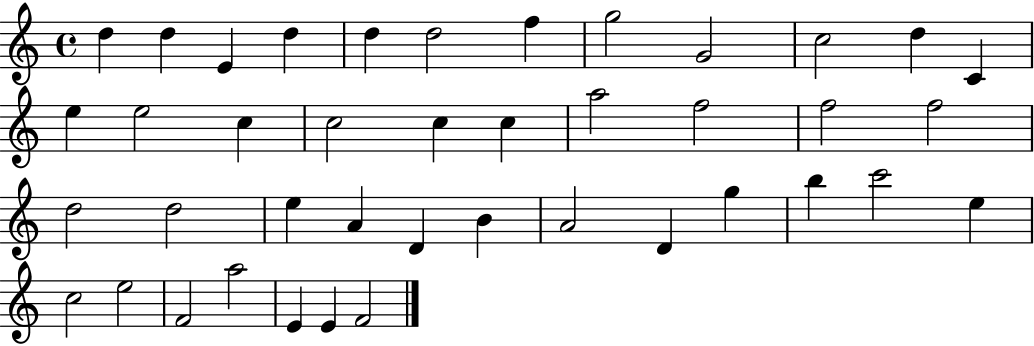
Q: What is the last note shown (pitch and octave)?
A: F4